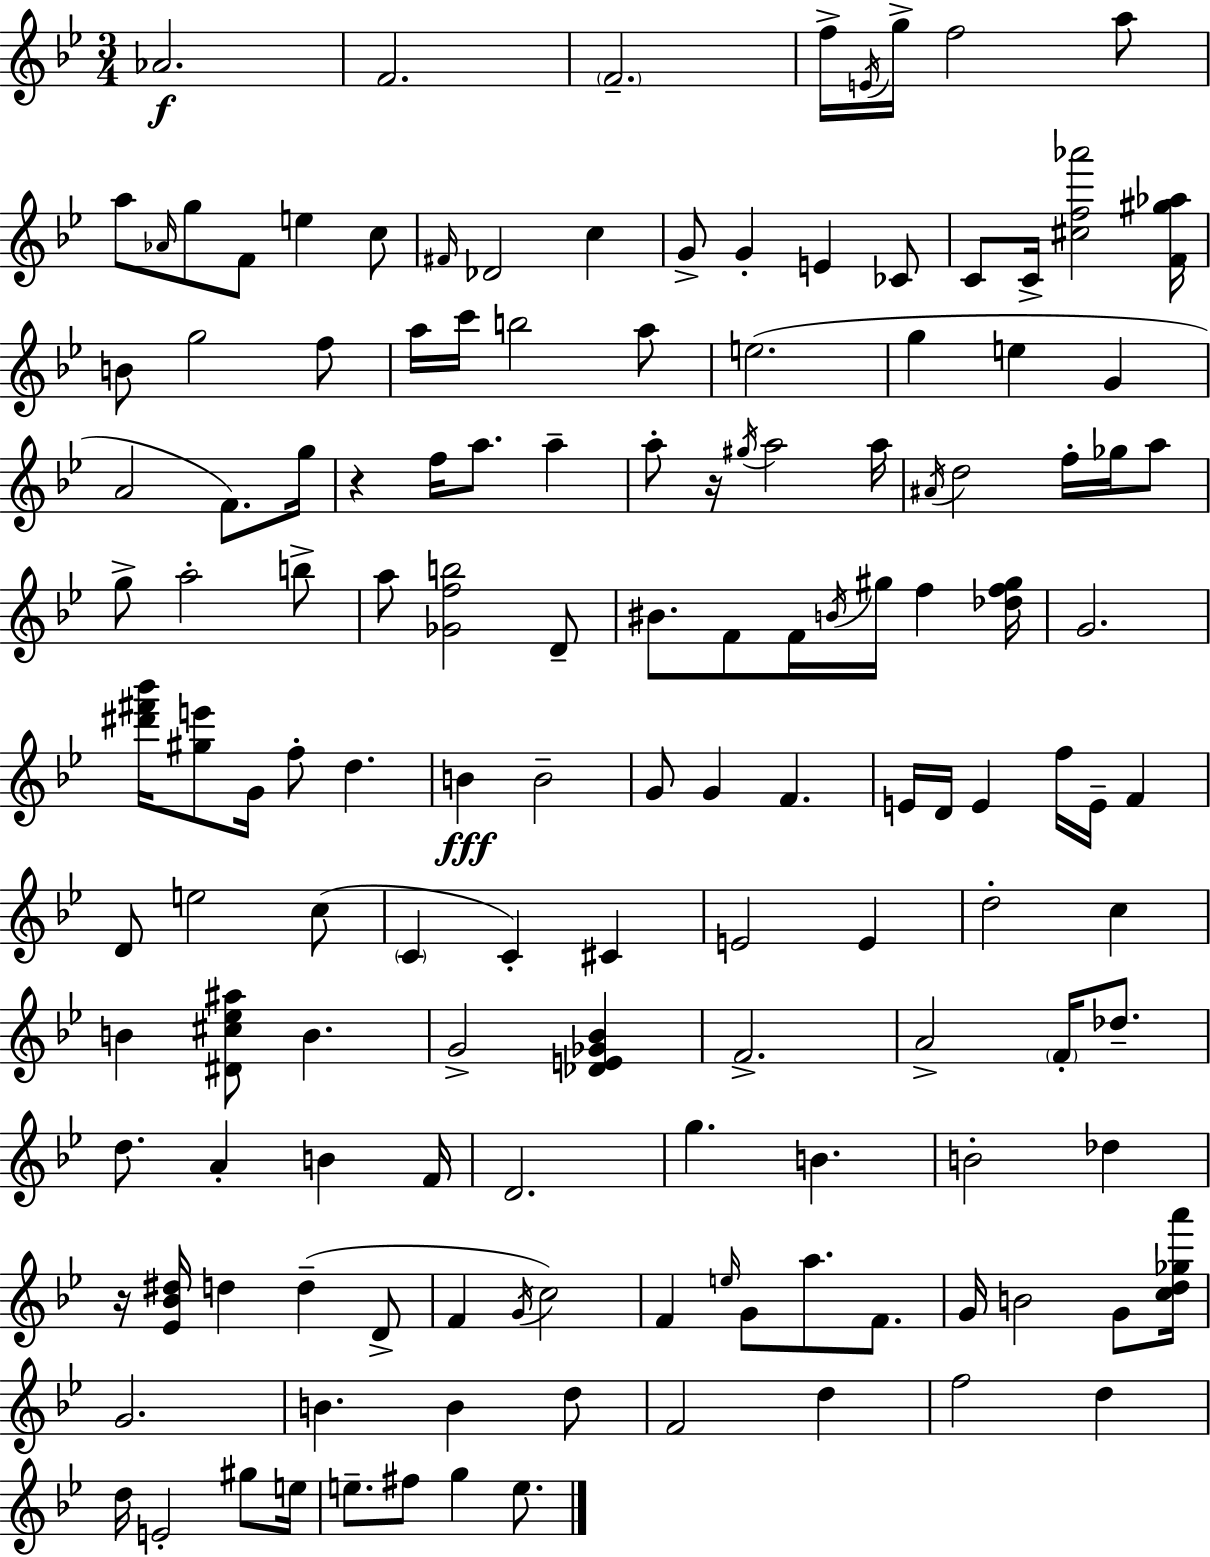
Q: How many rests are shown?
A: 3